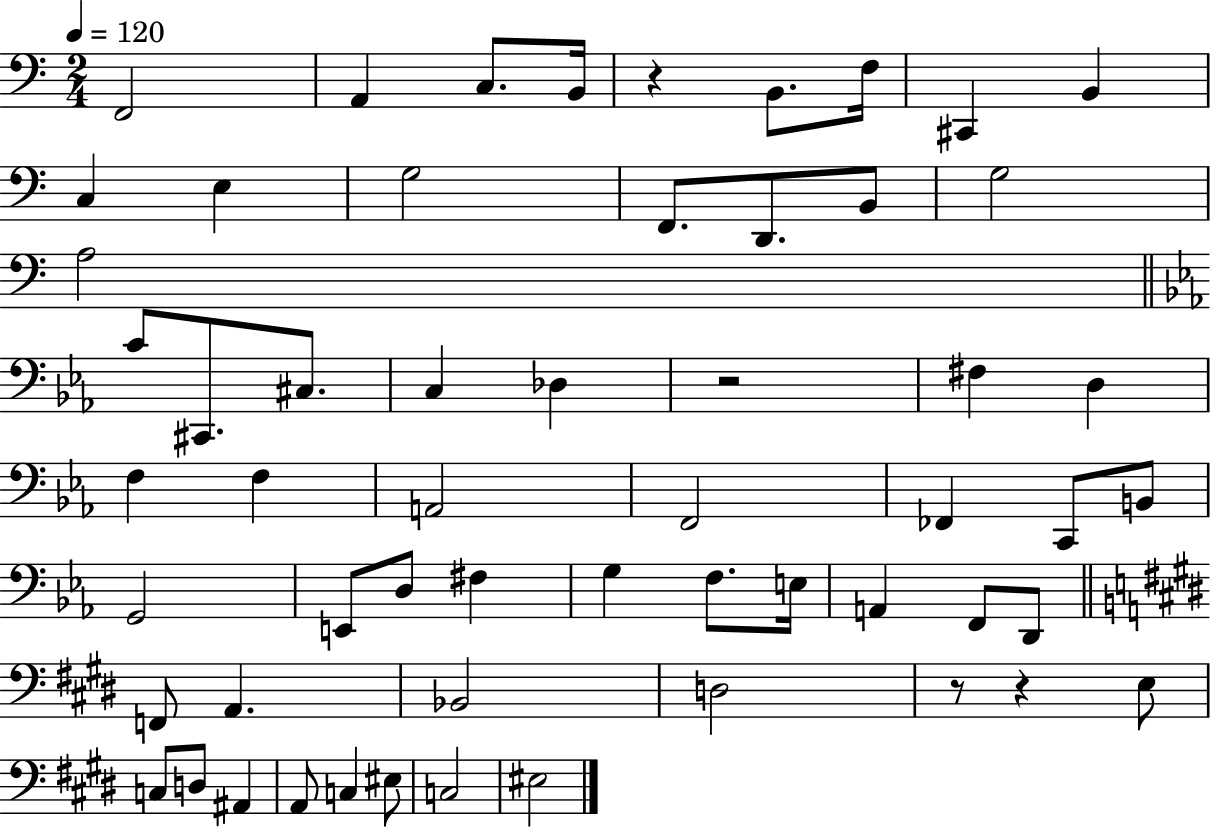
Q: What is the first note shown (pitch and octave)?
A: F2